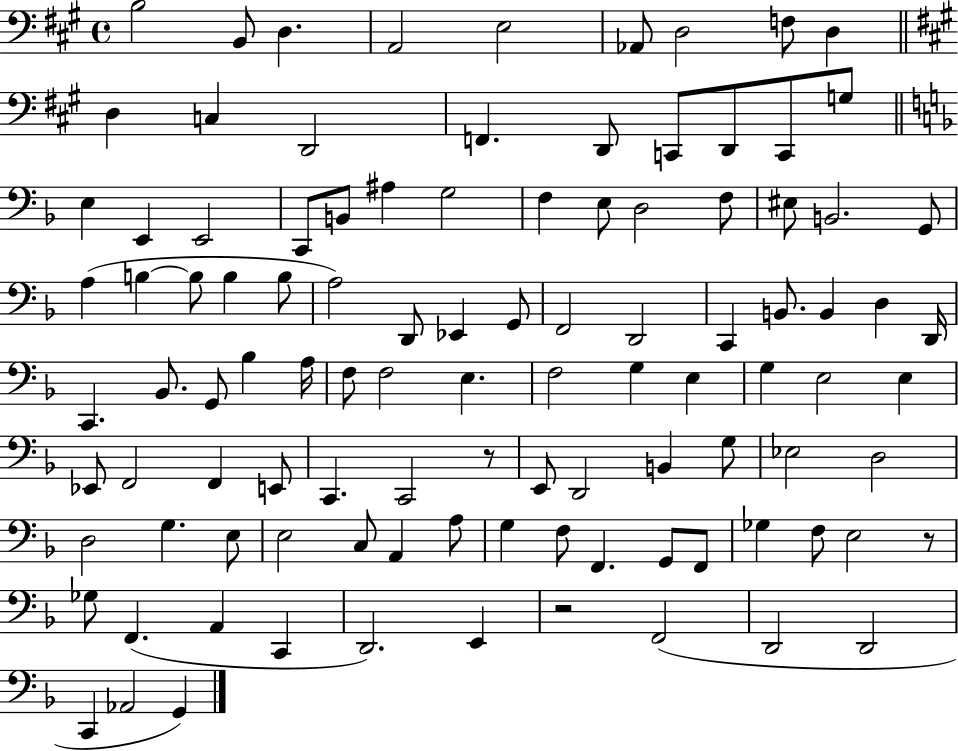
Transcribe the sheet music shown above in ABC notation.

X:1
T:
M:C
L:1/8
K:A clef=bass
B,4 B,, D,3 | A,,4 E,4 | _A,, D,4 =F, D,2 ||
K:A clef=bass
D,2 =C,2 D,,4 | =F,,3 D,, =C,, D,, =C,, =G, ||
K:F clef=bass
E,2 E,,2 E,,4 | C,, =B,, ^A,2 G,4 | F,2 E, D,4 F, | ^E, =B,,6 G,, |
(A,2 =B,2- =B, =B,2 =B, | A,4) D,, _E,,2 G,, | F,,4 D,,4 | C,,2 =B,,3/2 =B,,2 D,2 D,,/2 |
C,,3 B,,3/2 G,, B,2 A,/2 | F, F,4 E,3 | F,4 G,2 E,2 | G,2 E,4 E,2 |
_E,, F,,4 F,,2 =E,, | C,,3 C,,4 z | E,, D,,4 =B,,2 G, | _E,4 D,4 |
D,4 G,3 E, | E,4 C, A,,2 A, | G,2 F, F,,3 G,, F,, | _G,2 F, E,4 z |
_G, (F,,3 A,,2 C,,2 | D,,6) E,,2 | z4 (F,,4 | D,,4 D,,4 |
C,,2 _A,,4 G,,2) |]